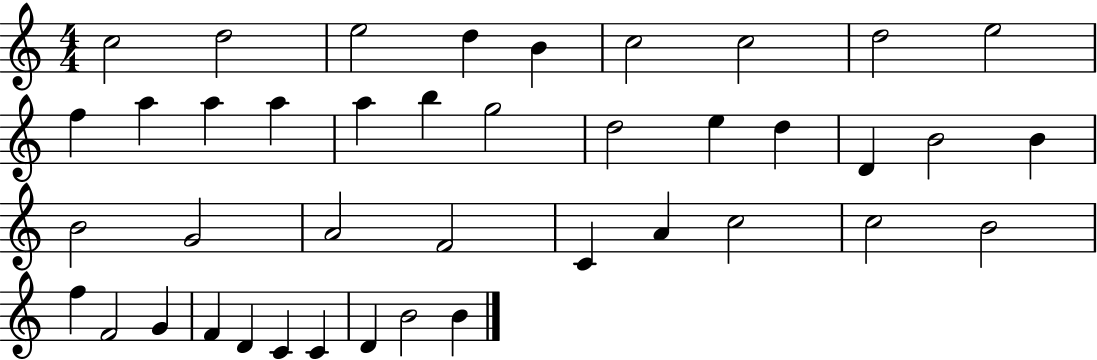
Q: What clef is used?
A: treble